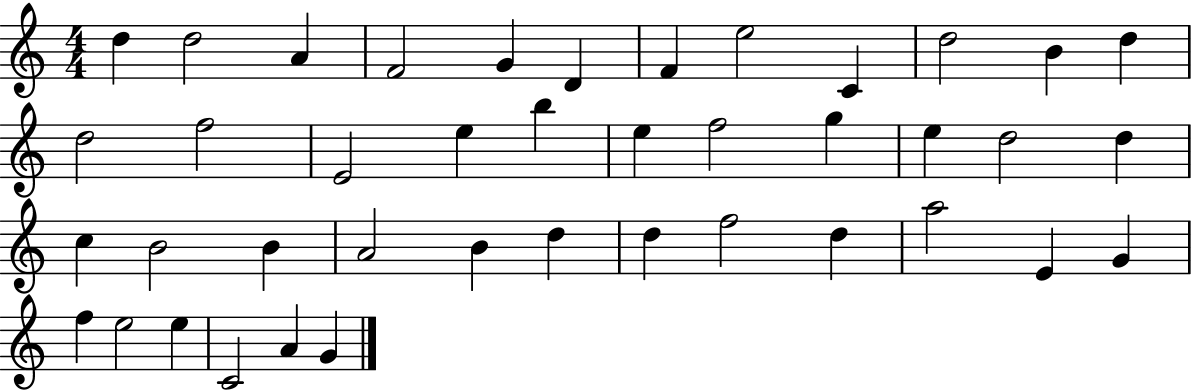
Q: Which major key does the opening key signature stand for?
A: C major